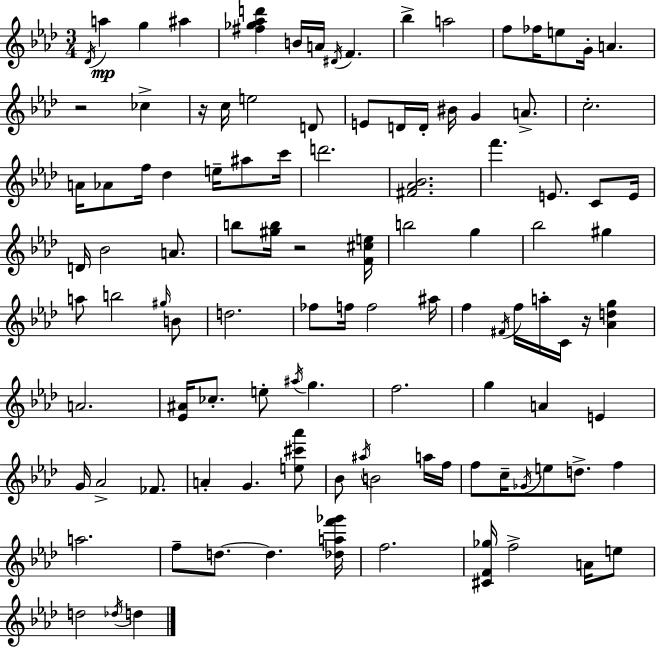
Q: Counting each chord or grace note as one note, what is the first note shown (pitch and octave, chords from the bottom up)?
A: Db4